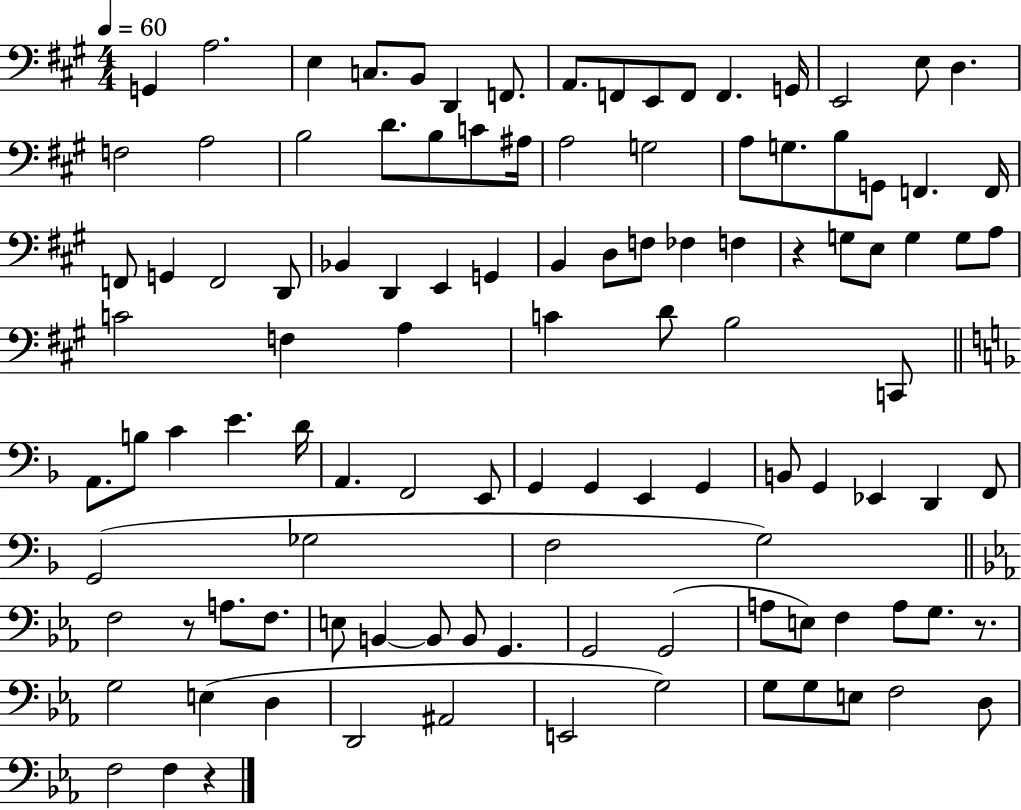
{
  \clef bass
  \numericTimeSignature
  \time 4/4
  \key a \major
  \tempo 4 = 60
  g,4 a2. | e4 c8. b,8 d,4 f,8. | a,8. f,8 e,8 f,8 f,4. g,16 | e,2 e8 d4. | \break f2 a2 | b2 d'8. b8 c'8 ais16 | a2 g2 | a8 g8. b8 g,8 f,4. f,16 | \break f,8 g,4 f,2 d,8 | bes,4 d,4 e,4 g,4 | b,4 d8 f8 fes4 f4 | r4 g8 e8 g4 g8 a8 | \break c'2 f4 a4 | c'4 d'8 b2 c,8 | \bar "||" \break \key f \major a,8. b8 c'4 e'4. d'16 | a,4. f,2 e,8 | g,4 g,4 e,4 g,4 | b,8 g,4 ees,4 d,4 f,8 | \break g,2( ges2 | f2 g2) | \bar "||" \break \key ees \major f2 r8 a8. f8. | e8 b,4~ b,8 b,8 g,4. | g,2 g,2( | a8 e8) f4 a8 g8. r8. | \break g2 e4( d4 | d,2 ais,2 | e,2 g2) | g8 g8 e8 f2 d8 | \break f2 f4 r4 | \bar "|."
}